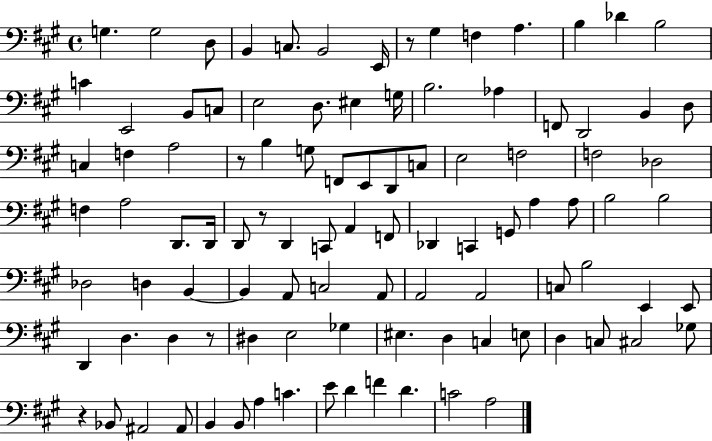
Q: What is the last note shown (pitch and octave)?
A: A3